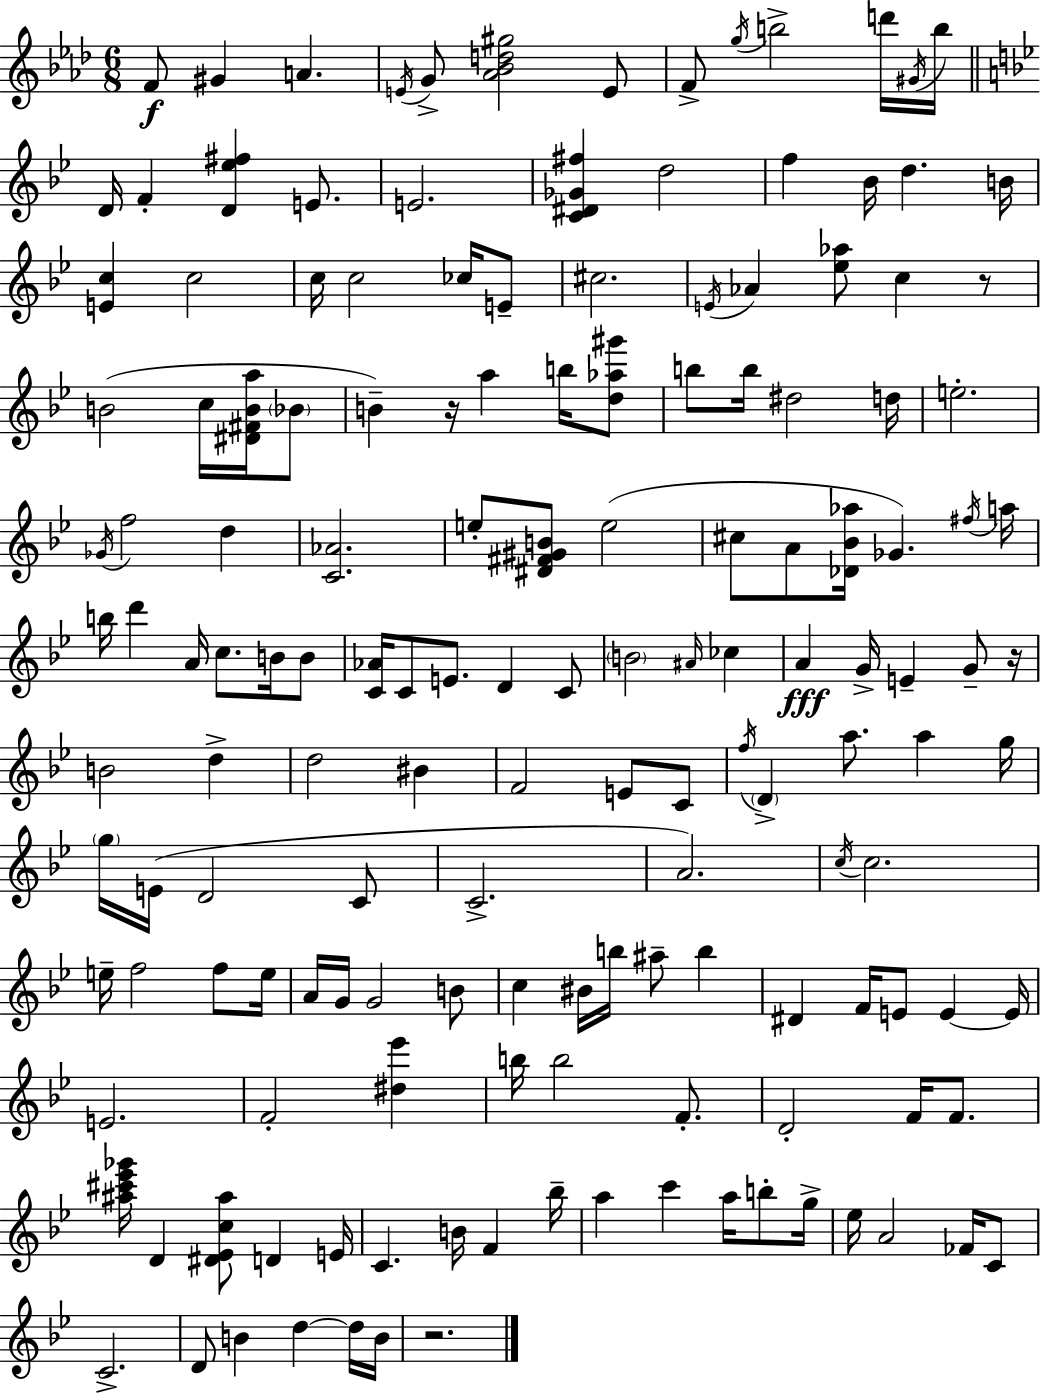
X:1
T:
M:6/8
L:1/8
K:Ab
!f!F ^G2 =A3 | {/=E/2} !accent!G [AB=d^g]4 =E | !accent!F {/g/2} !accent!=b4 =d'/2 {/^G/2} =b/2 ||
K:Gm
D/2 .F2 [De^f]2 =E3/2 | =E6 | [C^D_G^f]2 =d4 | f2 B/2 d3 =B/2 |
[=Ec]2 c4 | c/2 c4 _c/2 !tenuto!=E | ^c6 | {/=E/2} _A2 [_e_a] c2 z |
(=B4 c/2 [^D^F=Ba]/2 _B | !tenuto!=B2) z/2 a2 =b/2 [d_a^g'] | =b =b/2 ^d4 =d/2 | .=e6 |
{/_G/2} f4 d2 | [C_A]6 | .=e [^D^F^G=B] (=e4 | ^c A [_DB_a]/2 _G3) {/^f/2} =a/2 |
=b/2 d'2 A/2 c3/2 =B/2 =B | [C_A]/2 C =E3/2 D2 C | =B4 {^A/2} _c2 | !fff!A2 !accent!G/2 !tenuto!=E2 !tenuto!G z/2 |
=B4 !accent!d2 | d4 ^B2 | F4 =E C | {/f/2} !accent!D2 a3/2 a2 g/2 |
g/2 (=E/2 D4 C | !accent!C6 | A6) | {/c/2} c6 |
!tenuto!=e/2 f4 f =e/2 | A/2 G/2 G4 =B | c2 ^B/2 =b/2 !tenuto!^a =b2 | ^D2 F/2 =E =E2- =E/2 |
=E6 | .F4 [^de']2 | =b/2 =b4 .F3/2 | .D4 F/2 F3/2 |
[^a^c'e'_g']/2 D2 [^DE=c^a] =D2 =E/2 | C3 =B/2 F2 !tenuto!_b/2 | a2 c'2 a/2 .=b !accent!g/2 | e/2 A4 _F/2 C |
!accent!C6 | D =B2 d2- d/2 =B/2 | z6 |]